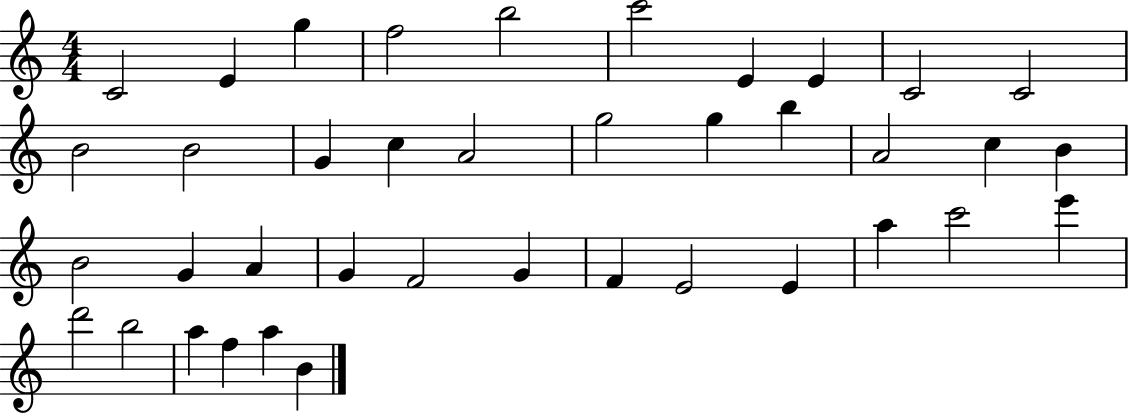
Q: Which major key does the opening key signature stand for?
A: C major